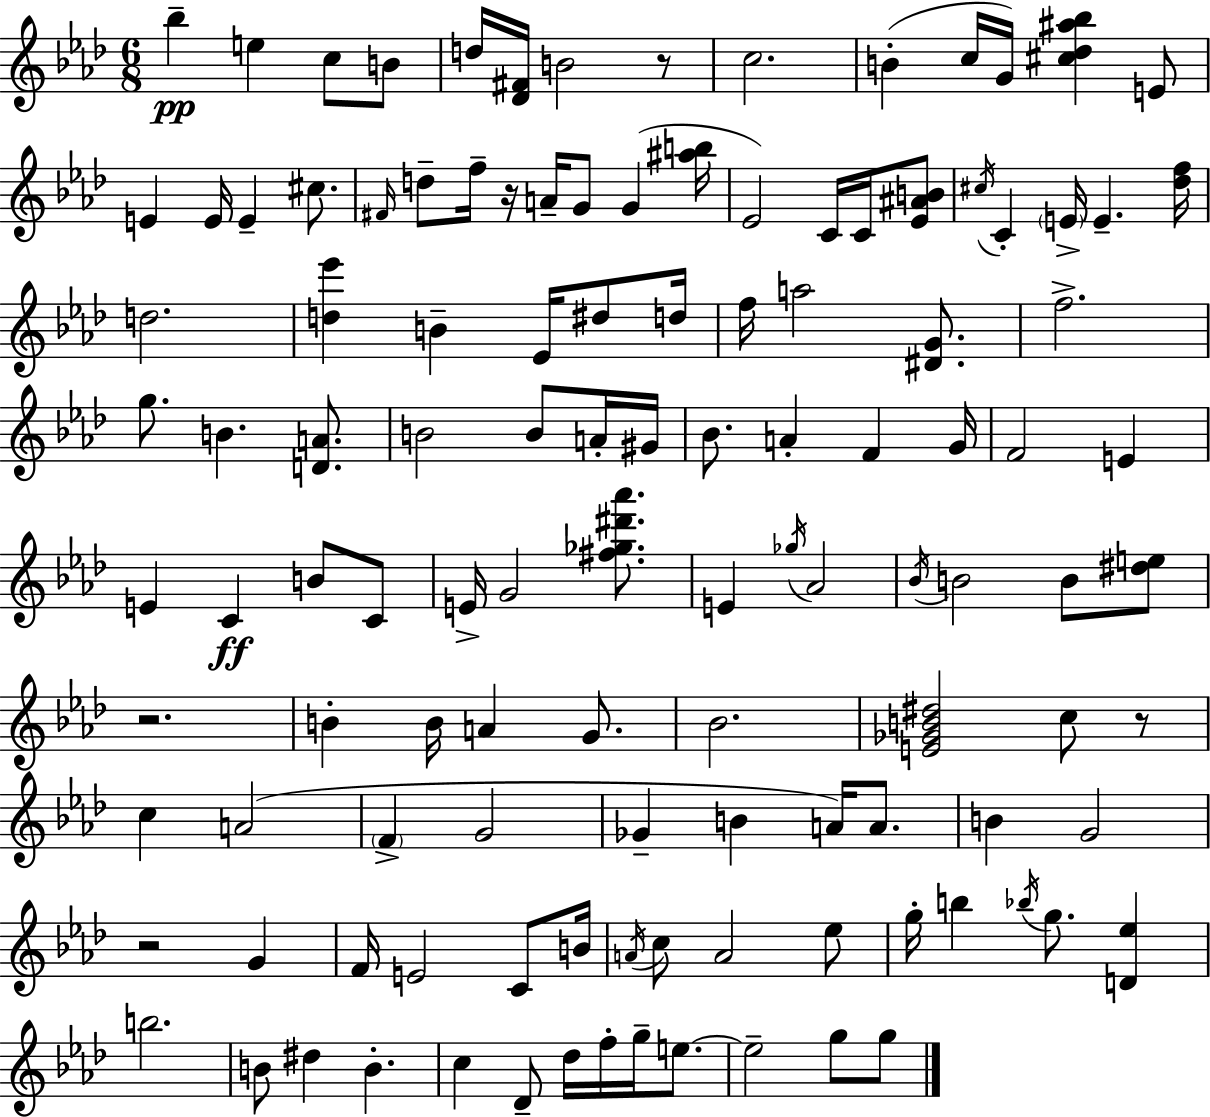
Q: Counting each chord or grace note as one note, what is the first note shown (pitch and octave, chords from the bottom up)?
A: Bb5